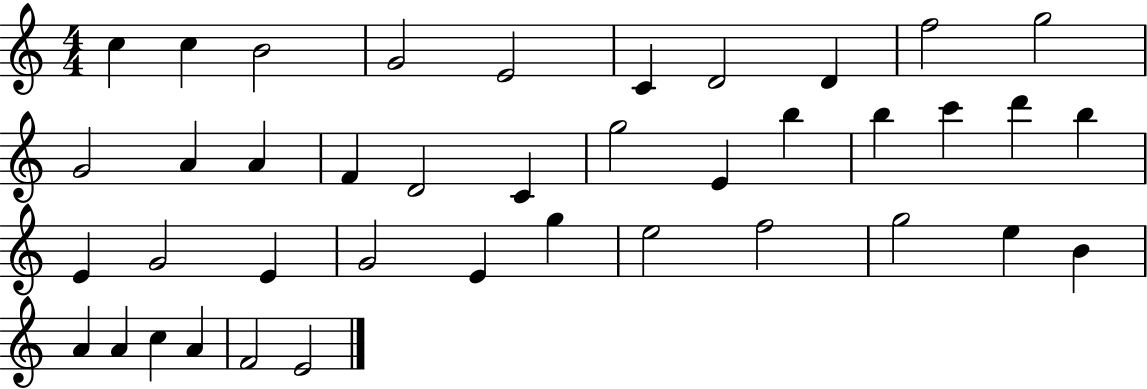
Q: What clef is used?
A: treble